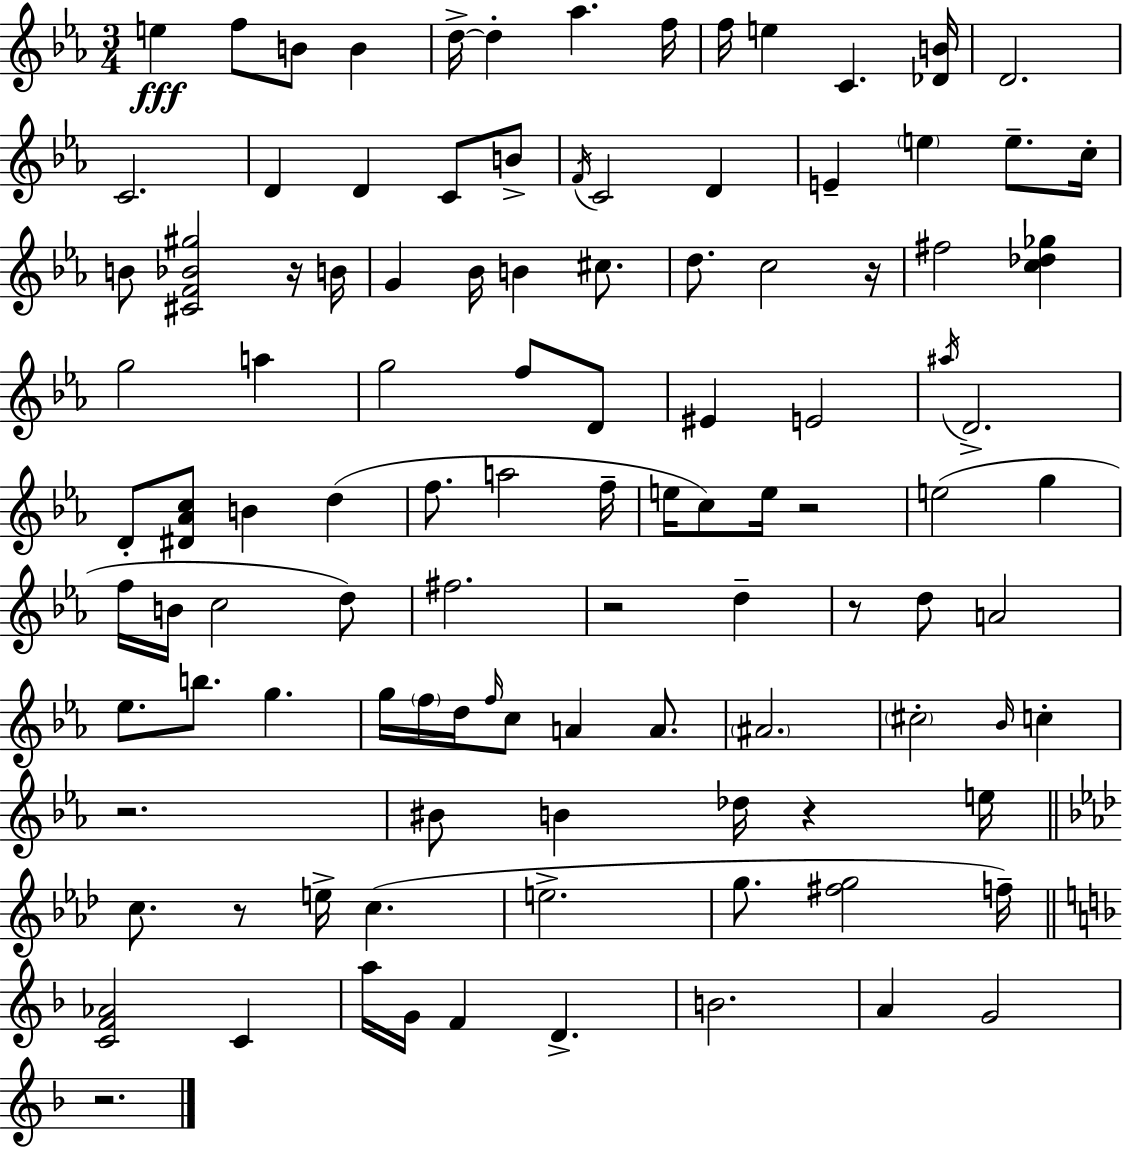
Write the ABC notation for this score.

X:1
T:
M:3/4
L:1/8
K:Eb
!fff!=e2 f =B =B2 | !accent!d/2- .d2 a3 f/2 | f/2 =e2 C3 [_D=B]/2 | D6 |
C6 | D2 D2 C !accent!=B | {/F/2} C4 D2 | !tenuto!=E2 =e2 !tenuto!=e3/2 .c/2 |
=B [^CF_B^g]4 z/2 =B/2 | G2 B/2 =B2 ^c3/2 | d3/2 c4 z/2 | ^f4 [c_d_g]2 |
g4 =a2 | g4 f D | ^E2 =E4 | {/^a/2} !accent!D6 |
.D [^DAc] =B2 (=d2 | f3/2 =a4 !tenuto!f/2 | =e/2 c) =e/2 z4 | (=e4 g2 |
f/2 =B/2 c4 d) | ^f6 | z4 !tenuto!d2 | z d =A4 |
e3/2 =b3/2 g3 | g/2 f/2 d/2 {f/2} c =A2 =A3/2 | ^A6 | .^c4 {B/2} .=c2 |
z6 | ^B =B2 _d/2 z2 =e/2 ||
K:Fm
c3/2 z !accent!=e/2 (c3 | !accent!=e6 | g3/2 [^fg]4 !tenuto!=f/2) ||
K:Dm
[CF_A]4 C2 | a/2 G/2 F2 !accent!D3 | =B6 | A2 G4 |
z6 |]